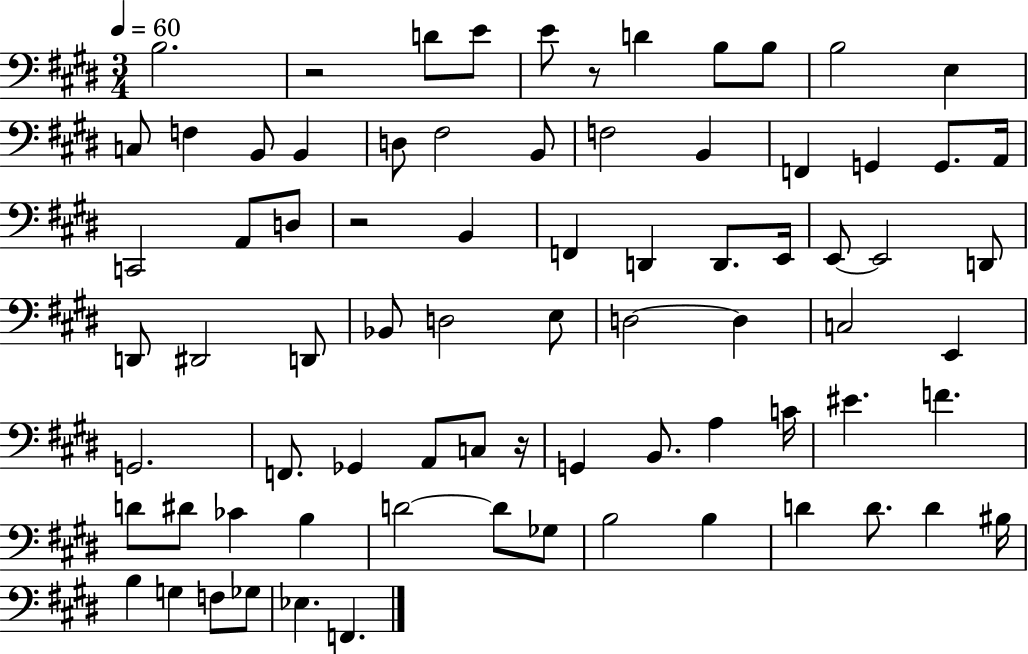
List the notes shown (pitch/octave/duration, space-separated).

B3/h. R/h D4/e E4/e E4/e R/e D4/q B3/e B3/e B3/h E3/q C3/e F3/q B2/e B2/q D3/e F#3/h B2/e F3/h B2/q F2/q G2/q G2/e. A2/s C2/h A2/e D3/e R/h B2/q F2/q D2/q D2/e. E2/s E2/e E2/h D2/e D2/e D#2/h D2/e Bb2/e D3/h E3/e D3/h D3/q C3/h E2/q G2/h. F2/e. Gb2/q A2/e C3/e R/s G2/q B2/e. A3/q C4/s E#4/q. F4/q. D4/e D#4/e Cb4/q B3/q D4/h D4/e Gb3/e B3/h B3/q D4/q D4/e. D4/q B#3/s B3/q G3/q F3/e Gb3/e Eb3/q. F2/q.